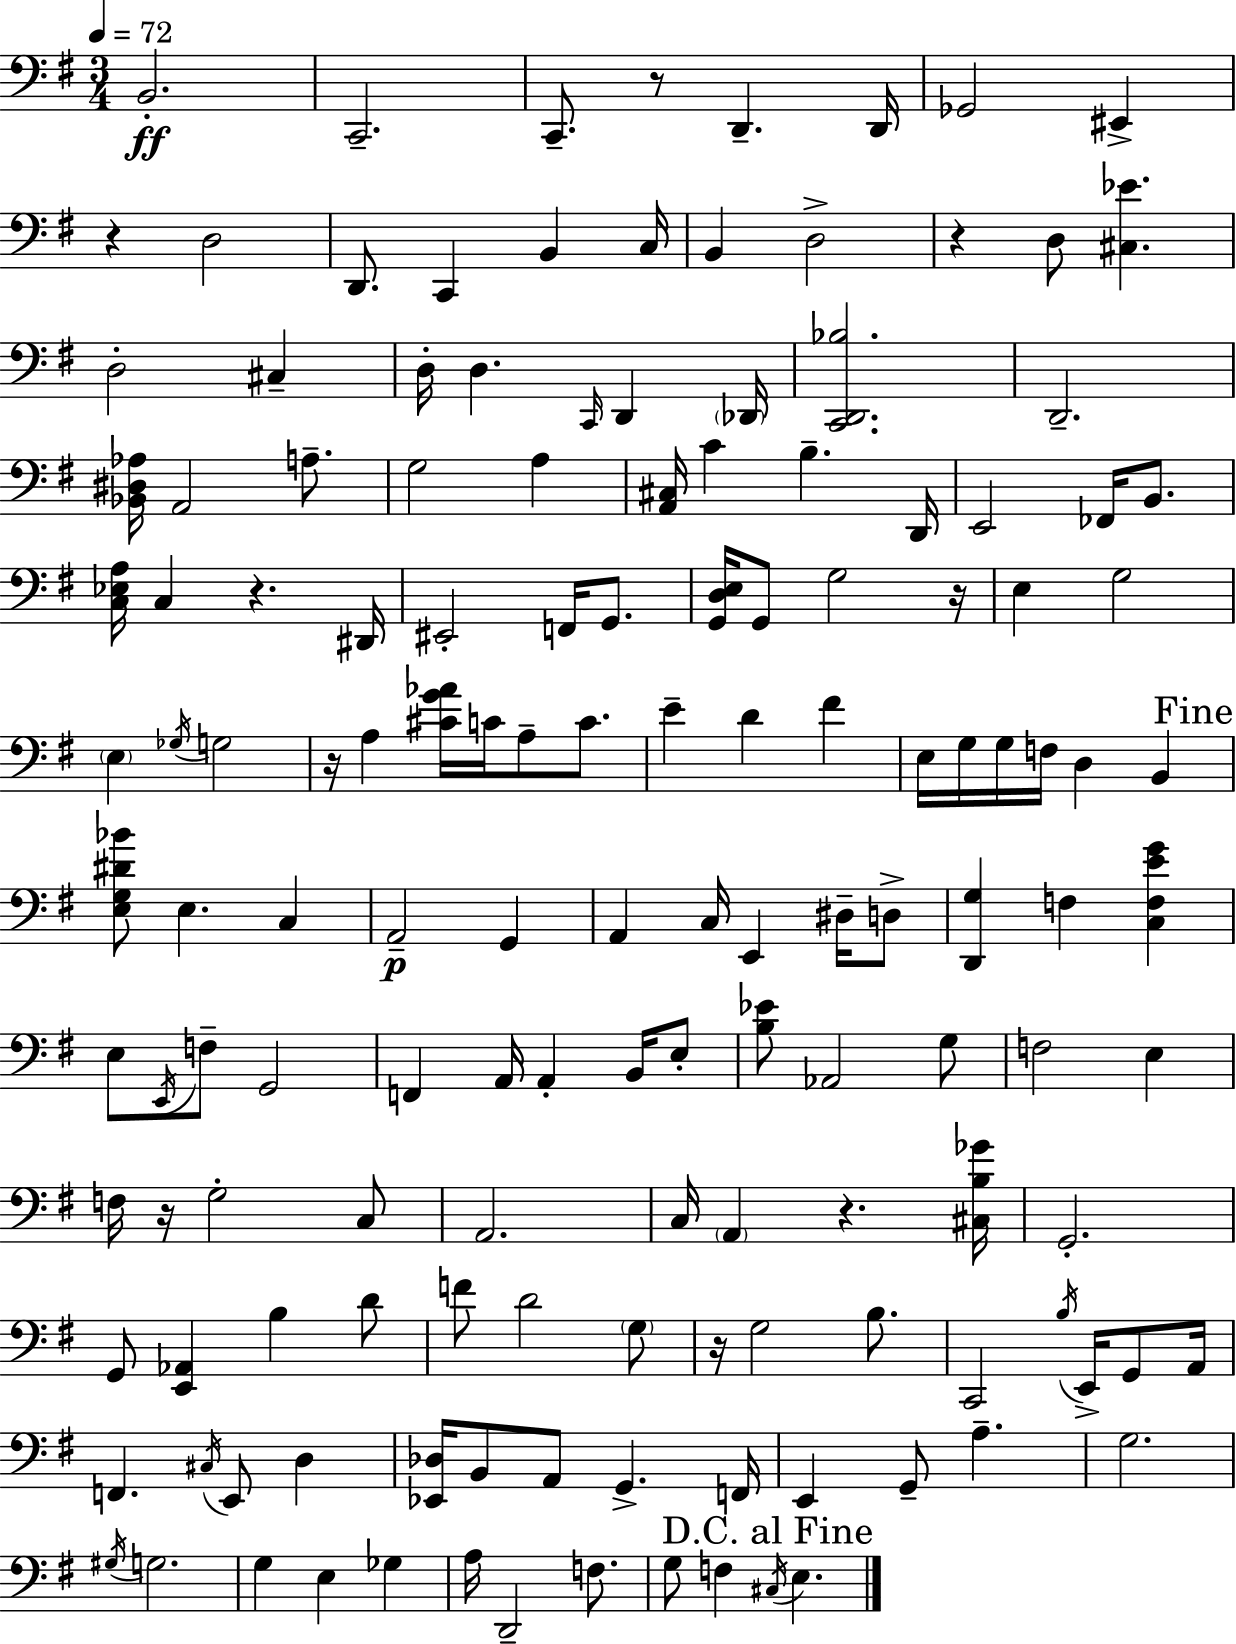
{
  \clef bass
  \numericTimeSignature
  \time 3/4
  \key e \minor
  \tempo 4 = 72
  b,2.-.\ff | c,2.-- | c,8.-- r8 d,4.-- d,16 | ges,2 eis,4-> | \break r4 d2 | d,8. c,4 b,4 c16 | b,4 d2-> | r4 d8 <cis ees'>4. | \break d2-. cis4-- | d16-. d4. \grace { c,16 } d,4 \parenthesize des,16 | <c, d, bes>2. | d,2.-- | \break <bes, dis aes>16 a,2 a8.-- | g2 a4 | <a, cis>16 c'4 b4.-- d,16 | e,2 fes,16 b,8. | \break <c ees a>16 c4 r4. dis,16 | eis,2-. f,16 g,8. | <g, d e>16 g,8 g2 r16 | e4 g2 | \break \parenthesize e4 \acciaccatura { ges16 } g2 | r16 a4 <cis' g' aes'>16 c'16 a8-- c'8. | e'4-- d'4 fis'4 | e16 g16 g16 f16 d4 b,4 | \break \once \override Score.RehearsalMark.break-visibility = #begin-of-line-invisible \once \override Score.RehearsalMark.self-alignment-X = #RIGHT \mark "Fine" <e g dis' bes'>8 e4. c4 | a,2--\p g,4 | a,4 c16 e,4 dis16-- d8-> | <d, g>4 f4 <c f e' g'>4 | \break e8 \acciaccatura { e,16 } f8-- g,2 | f,4 a,16 a,4-. b,16 e8-. | <b ees'>8 aes,2 g8 | f2 e4 | \break f16 r16 g2-. c8 | a,2. | c16 \parenthesize a,4 r4. <cis b ges'>16 | g,2.-. | \break g,8 <e, aes,>4 b4 d'8 | f'8 d'2 \parenthesize g8 | r16 g2 b8. | c,2 \acciaccatura { b16 } e,16-> g,8 a,16 | \break f,4. \acciaccatura { cis16 } e,8 d4 | <ees, des>16 b,8 a,8 g,4.-> f,16 | e,4 g,8-- a4.-- | g2. | \break \acciaccatura { gis16 } g2. | g4 e4 ges4 | a16 d,2-- f8. | g8 f4 \acciaccatura { cis16 } e4. | \break \once \override Score.RehearsalMark.break-visibility = #begin-of-line-invisible \once \override Score.RehearsalMark.self-alignment-X = #RIGHT \mark "D.C. al Fine" \bar "|."
}